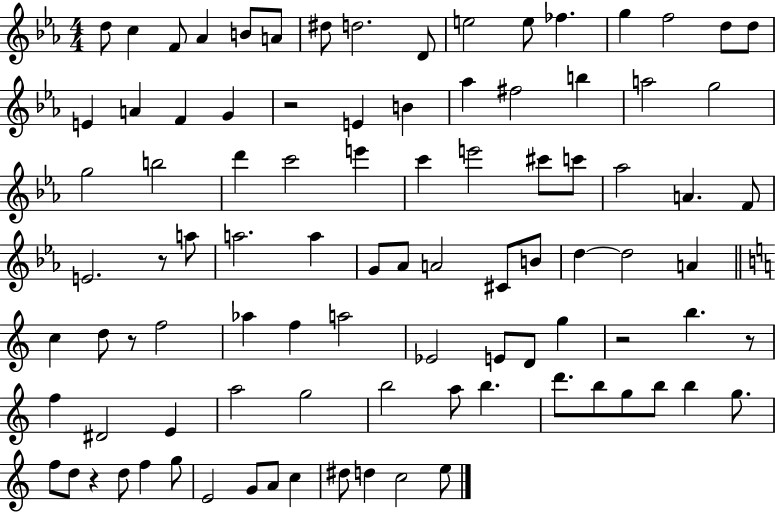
X:1
T:
M:4/4
L:1/8
K:Eb
d c2 F A2 =B =A | ^d =d6 =D | =e4 =e _f3 | g2 f4 d d |
=E2 =A2 F2 G2 | z4 =E2 =B2 | a2 ^f4 =b2 | =a4 g4 |
g4 =b4 | d'2 c'4 =e'2 | c'2 =e'4 ^c' =c' | a4 =A3 F |
=E6 z =a | =a6 =a2 | G A =A4 ^C =B | d2- d4 =A2 ||
K:C
c2 d z f4 | _a2 f2 =a4 | _E4 =E D g2 | z4 b3 z |
f2 ^D4 E2 | a4 g4 | b4 a b3 | d'3/2 b g b b2 g3/2 |
f d z2 d f2 g | E4 G A c2 | ^d =d2 c4 e |]